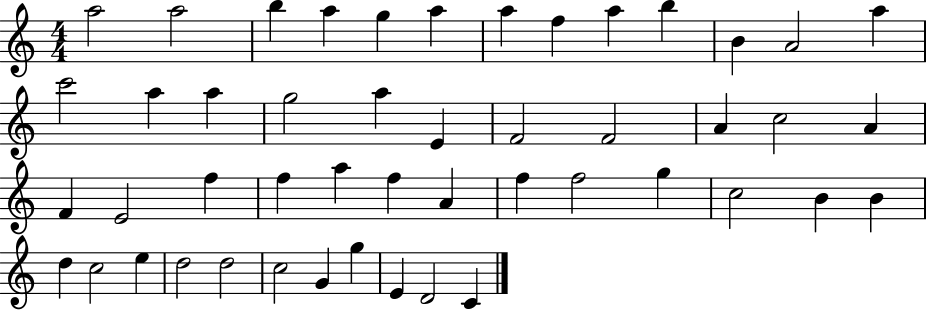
{
  \clef treble
  \numericTimeSignature
  \time 4/4
  \key c \major
  a''2 a''2 | b''4 a''4 g''4 a''4 | a''4 f''4 a''4 b''4 | b'4 a'2 a''4 | \break c'''2 a''4 a''4 | g''2 a''4 e'4 | f'2 f'2 | a'4 c''2 a'4 | \break f'4 e'2 f''4 | f''4 a''4 f''4 a'4 | f''4 f''2 g''4 | c''2 b'4 b'4 | \break d''4 c''2 e''4 | d''2 d''2 | c''2 g'4 g''4 | e'4 d'2 c'4 | \break \bar "|."
}